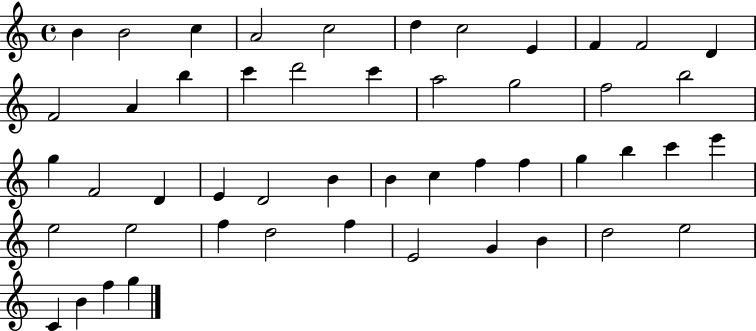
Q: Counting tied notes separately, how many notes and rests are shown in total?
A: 49